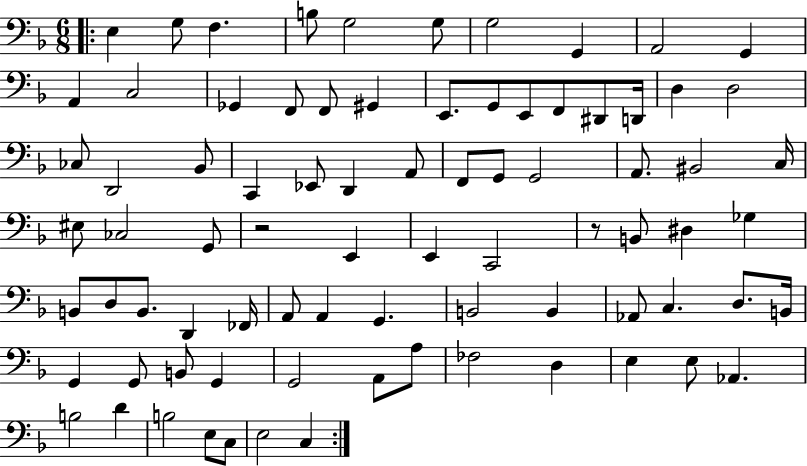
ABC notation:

X:1
T:
M:6/8
L:1/8
K:F clef=bass
|: E,2 G, F,3 | =B, G,4 G, | G,4 G,,2 | A,,4 G,,2 |
A,,2 C,4 | _G,,2 F,, F,, ^G,,2 | E,,3/2 G,, E,, F,, ^D,, =D,,/2 | D,2 D,4 |
_C, D,,4 B,, | C,,2 _E,, D,,2 A,, | F,, G,, G,,4 | A,,3/2 ^B,,4 C,/2 |
^E, _C,4 G,, | z4 E,,2 | E,,2 C,,4 | z =B,, ^D,2 _G,2 |
=B,, D, =B,,3/2 D,,2 _F,,/2 | A,, A,,2 G,,3 | =B,,4 =B,,2 | _A,, C,3 D,3/2 =B,,/2 |
G,,2 G,, =B,, G,,2 | G,,4 A,, A, | _F,4 D,2 | E,2 E, _A,,3 |
=B,4 D2 | =B,4 E, C, | E,4 C,2 :|